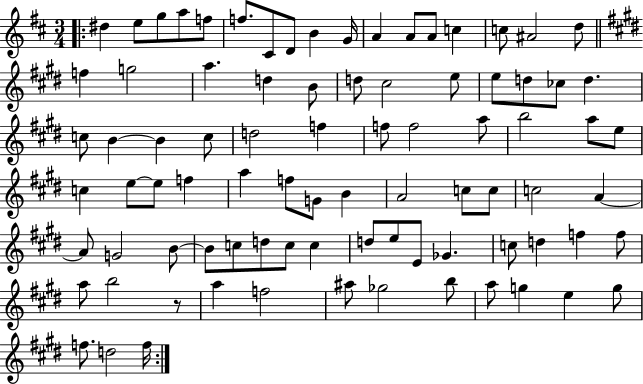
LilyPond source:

{
  \clef treble
  \numericTimeSignature
  \time 3/4
  \key d \major
  \repeat volta 2 { \bar ".|:" dis''4 e''8 g''8 a''8 f''8 | f''8. cis'8 d'8 b'4 g'16 | a'4 a'8 a'8 c''4 | c''8 ais'2 d''8 | \break \bar "||" \break \key e \major f''4 g''2 | a''4. d''4 b'8 | d''8 cis''2 e''8 | e''8 d''8 ces''8 d''4. | \break c''8 b'4~ b'4 c''8 | d''2 f''4 | f''8 f''2 a''8 | b''2 a''8 e''8 | \break c''4 e''8~ e''8 f''4 | a''4 f''8 g'8 b'4 | a'2 c''8 c''8 | c''2 a'4~ | \break a'8 g'2 b'8~ | b'8 c''8 d''8 c''8 c''4 | d''8 e''8 e'8 ges'4. | c''8 d''4 f''4 f''8 | \break a''8 b''2 r8 | a''4 f''2 | ais''8 ges''2 b''8 | a''8 g''4 e''4 g''8 | \break f''8. d''2 f''16 | }
}